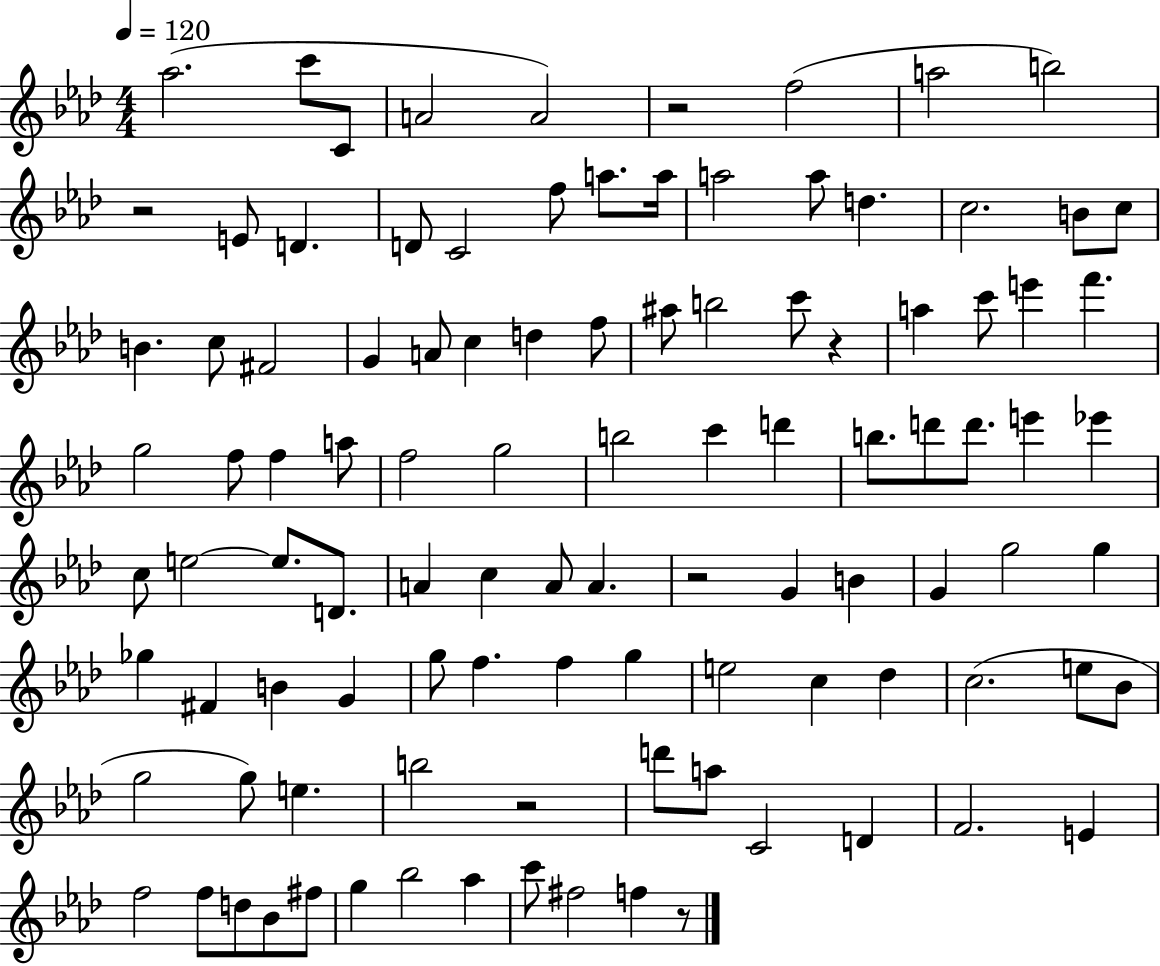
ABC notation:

X:1
T:
M:4/4
L:1/8
Q:1/4=120
K:Ab
(a6 c' C | =A4 =A4) | z4 (f4 | =a4 =b4) |
z4 =E =D3 | =D C4 f =a3/2 =a/2 | =a4 =a =d3 | c6 =B c |
=B3 c ^F4 | G2 =A c2 =d2 f | ^a =b4 c' z2 | =a2 c' =e'2 f'3 |
g4 f f2 =a | f4 g4 | =b4 c'2 =d'2 | =b3/2 =d' =d'3/2 =e'2 _e'2 |
c =e4- =e3/2 =D3/2 | =A2 c2 =A =A3 | z4 G2 =B2 | G2 g4 g2 |
_g2 ^F2 =B2 =G2 | g f3 f2 g2 | =e4 c2 d2 | (c6 =e B |
g4 g) =e3 | =b4 z4 | =d' =a C4 =D2 | F6 =E2 |
f4 f =d B ^f | g2 b4 a2 | c' ^f4 =f2 z |]